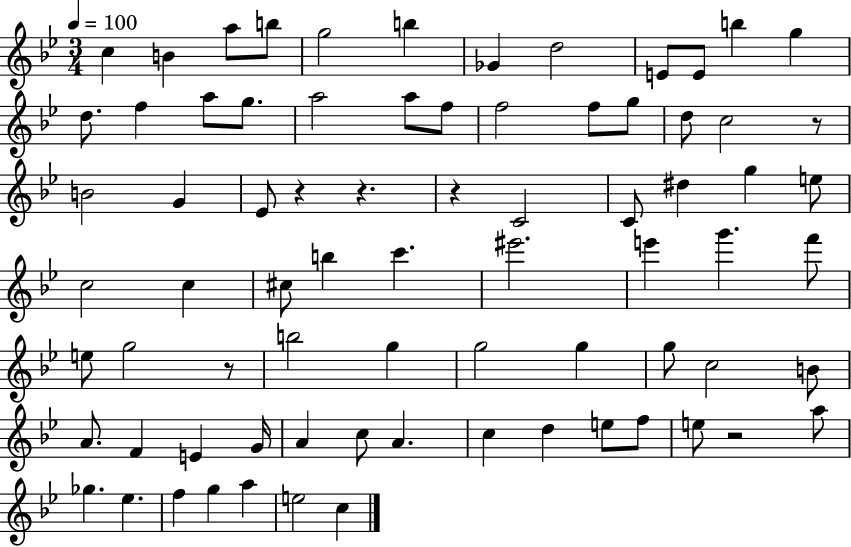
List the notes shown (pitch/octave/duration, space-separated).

C5/q B4/q A5/e B5/e G5/h B5/q Gb4/q D5/h E4/e E4/e B5/q G5/q D5/e. F5/q A5/e G5/e. A5/h A5/e F5/e F5/h F5/e G5/e D5/e C5/h R/e B4/h G4/q Eb4/e R/q R/q. R/q C4/h C4/e D#5/q G5/q E5/e C5/h C5/q C#5/e B5/q C6/q. E#6/h. E6/q G6/q. F6/e E5/e G5/h R/e B5/h G5/q G5/h G5/q G5/e C5/h B4/e A4/e. F4/q E4/q G4/s A4/q C5/e A4/q. C5/q D5/q E5/e F5/e E5/e R/h A5/e Gb5/q. Eb5/q. F5/q G5/q A5/q E5/h C5/q